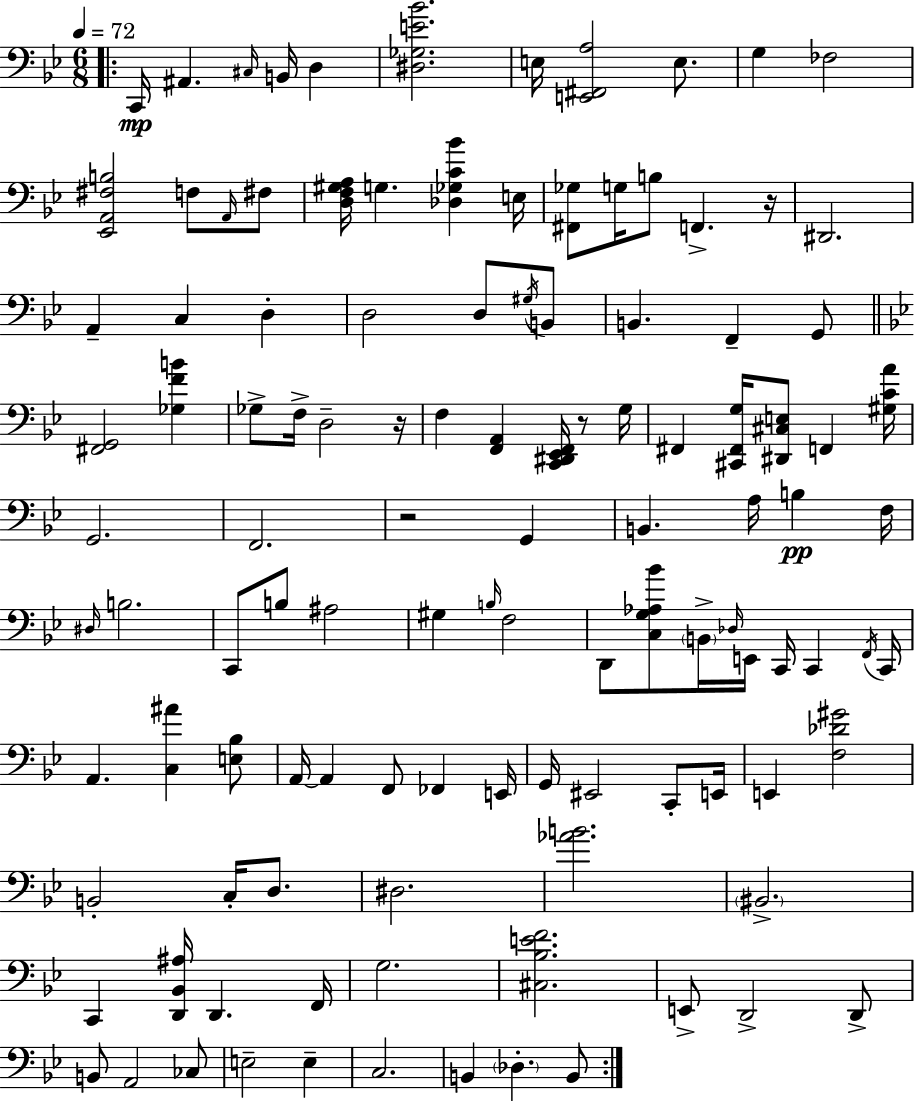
X:1
T:
M:6/8
L:1/8
Q:1/4=72
K:Bb clef=bass
|: !mp!C,,/2 ^A,,3 {^C,/2} =B,,/2 D,2 | [^D,_G,=EB]6 | =E,/2 [=E,,^F,,A,]4 =E,3/2 | G,2 _F,4 |
[E,,A,,^F,=B,]4 =F, {A,,/2} ^F, | [D,F,^G,A,]/2 =G,3 [_D,_G,CB]2 =E,/2 | [^F,,_G,] =G,/2 =B, !accent!=F,,3 z/2 | ^D,,6 |
!tenuto!A,,2 C,2 .D,2 | D,4 D, {/^G,/2} =B,, | =B,,3 !tenuto!F,,2 G,, ||
K:Bb clef=bass
[^F,,G,,]4 [_G,=F=B]2 | !accent!_G, !accent!F,/2 !tenuto!D,4 z/2 | F,2 [F,,A,,]2 [C,,^D,,E,,F,,]/2 z G,/2 | ^F,,2 [^C,,^F,,G,]/2 [^D,,^C,=E,] =F,,2 [^G,=CA]/2 |
G,,6 | F,,6 | z4 G,,2 | =B,,3 A,/2 !pp!=B,2 F,/2 |
{^D,/2} =B,6 | C,, =B, ^A,4 | ^G,2 {=B,/2} F,4 | D,, [C,G,_A,B] !accent!=B,,/2 {_D,/2} =E,,/2 C,,/2 C,,2 {/F,,/2} C,,/2 |
A,,3 [C,^A]2 [=E,B,] | A,,/2- A,,2 F,, _F,,2 =E,,/2 | G,,/2 ^E,,4 .C,, =E,,/2 | =E,,2 [F,_D^G]4 |
.=B,,4 .C,/2 D,3/2 | ^D,6 | [_A=B]6 | !accent!^B,,6 |
C,,2 [D,,B,,^A,]/2 D,,3 F,,/2 | G,6 | [^C,B,=EF]6 | !accent!=E,, !accent!D,,4 !accent!D,, |
=B,, A,,4 _C, | !tenuto!=E,4 !tenuto!=E,2 | C,6 | =B,,2 ._D,3 =B,, :|